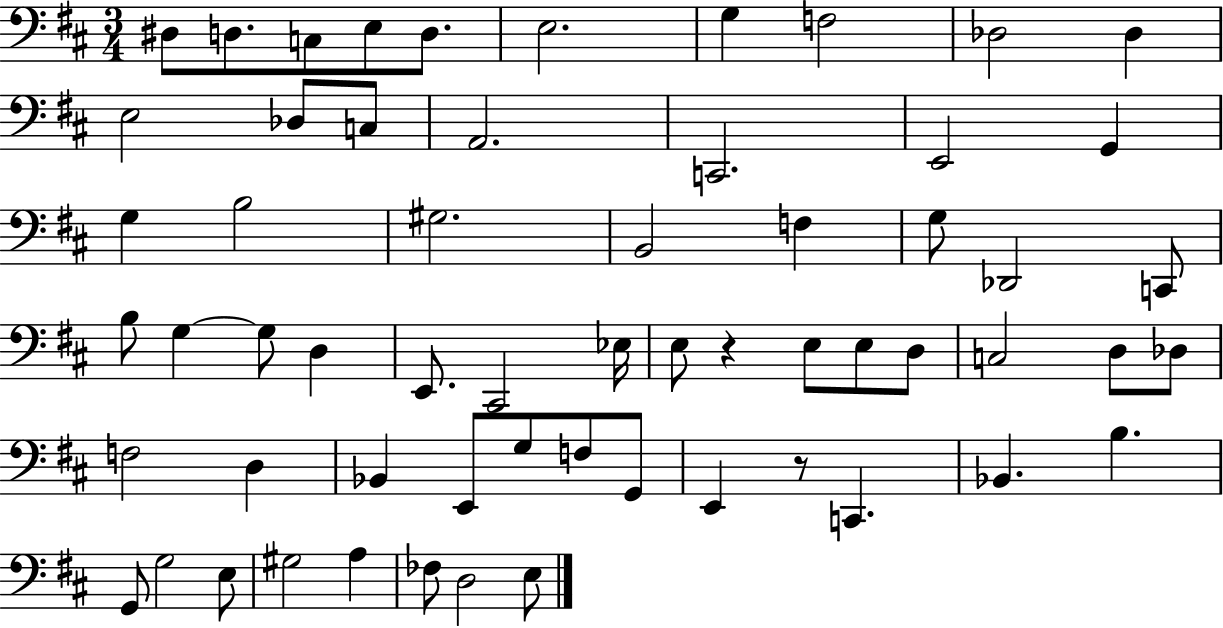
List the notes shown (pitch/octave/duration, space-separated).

D#3/e D3/e. C3/e E3/e D3/e. E3/h. G3/q F3/h Db3/h Db3/q E3/h Db3/e C3/e A2/h. C2/h. E2/h G2/q G3/q B3/h G#3/h. B2/h F3/q G3/e Db2/h C2/e B3/e G3/q G3/e D3/q E2/e. C#2/h Eb3/s E3/e R/q E3/e E3/e D3/e C3/h D3/e Db3/e F3/h D3/q Bb2/q E2/e G3/e F3/e G2/e E2/q R/e C2/q. Bb2/q. B3/q. G2/e G3/h E3/e G#3/h A3/q Fb3/e D3/h E3/e